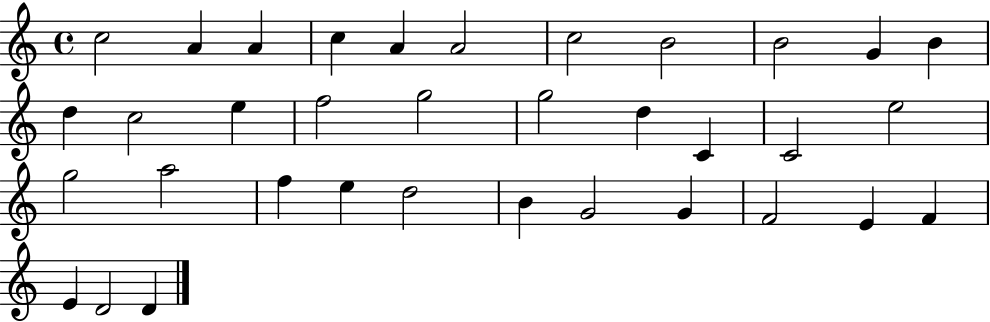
C5/h A4/q A4/q C5/q A4/q A4/h C5/h B4/h B4/h G4/q B4/q D5/q C5/h E5/q F5/h G5/h G5/h D5/q C4/q C4/h E5/h G5/h A5/h F5/q E5/q D5/h B4/q G4/h G4/q F4/h E4/q F4/q E4/q D4/h D4/q